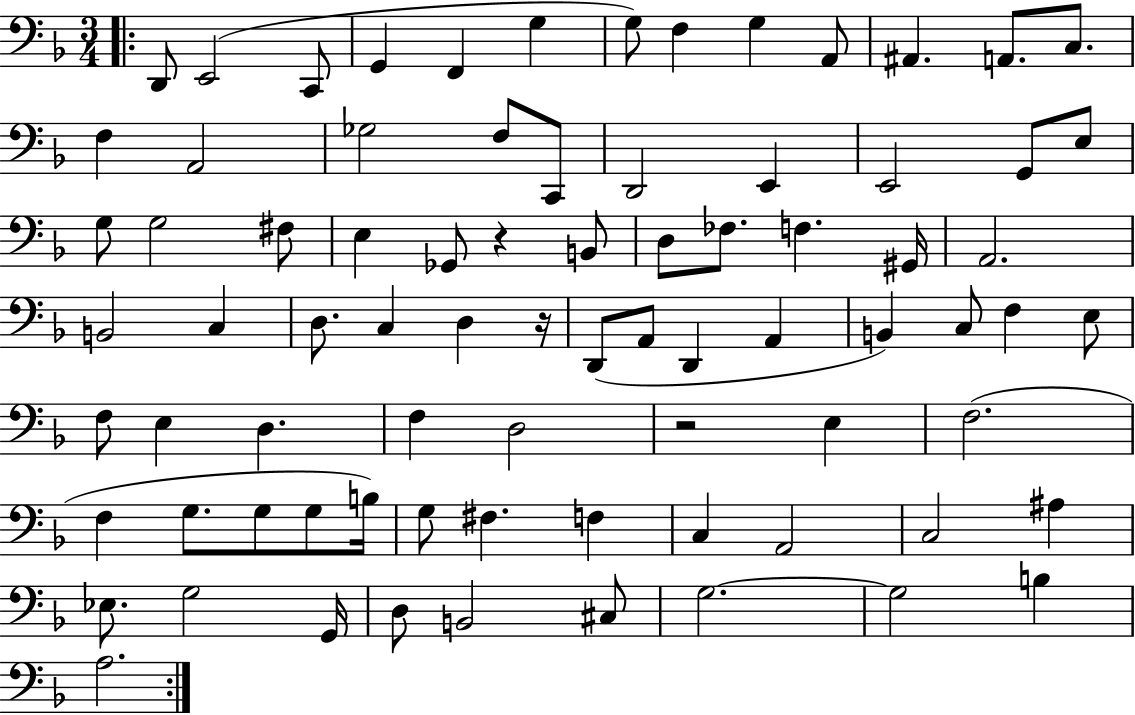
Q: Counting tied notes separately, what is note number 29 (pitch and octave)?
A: B2